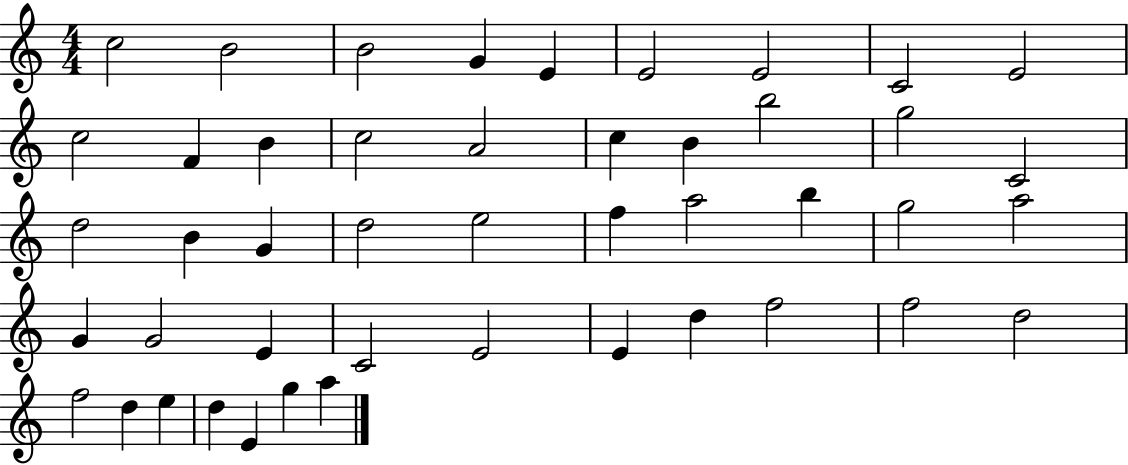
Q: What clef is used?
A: treble